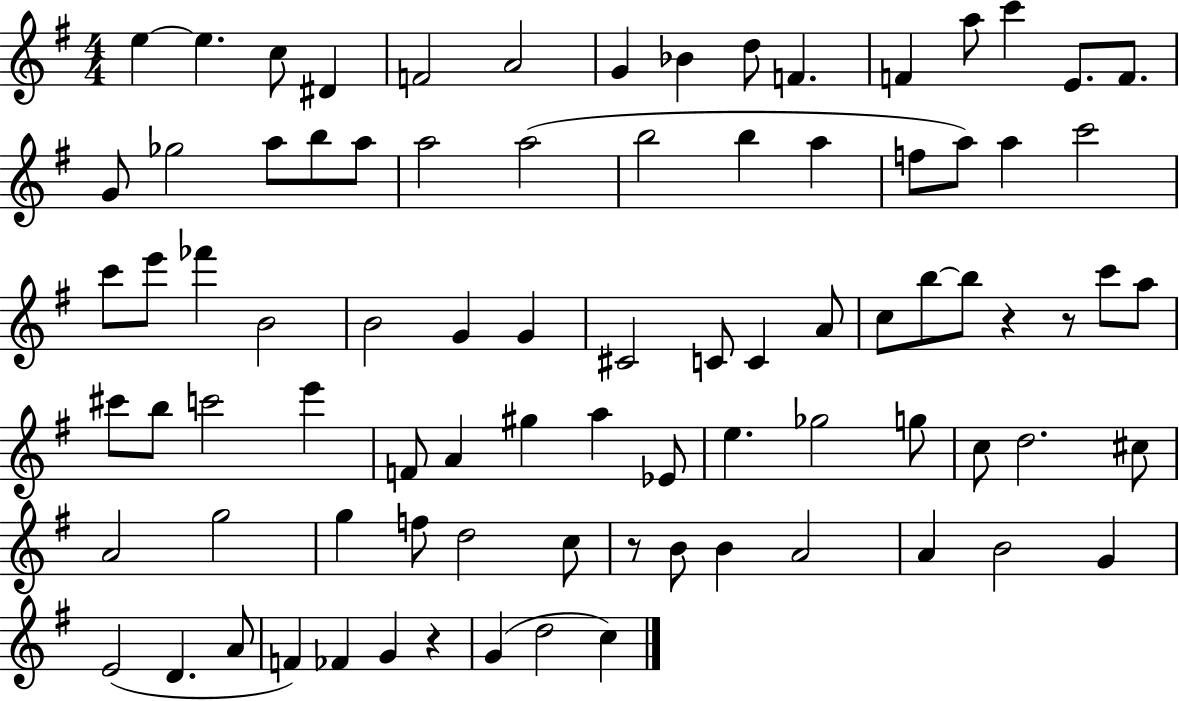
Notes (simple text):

E5/q E5/q. C5/e D#4/q F4/h A4/h G4/q Bb4/q D5/e F4/q. F4/q A5/e C6/q E4/e. F4/e. G4/e Gb5/h A5/e B5/e A5/e A5/h A5/h B5/h B5/q A5/q F5/e A5/e A5/q C6/h C6/e E6/e Fb6/q B4/h B4/h G4/q G4/q C#4/h C4/e C4/q A4/e C5/e B5/e B5/e R/q R/e C6/e A5/e C#6/e B5/e C6/h E6/q F4/e A4/q G#5/q A5/q Eb4/e E5/q. Gb5/h G5/e C5/e D5/h. C#5/e A4/h G5/h G5/q F5/e D5/h C5/e R/e B4/e B4/q A4/h A4/q B4/h G4/q E4/h D4/q. A4/e F4/q Fb4/q G4/q R/q G4/q D5/h C5/q